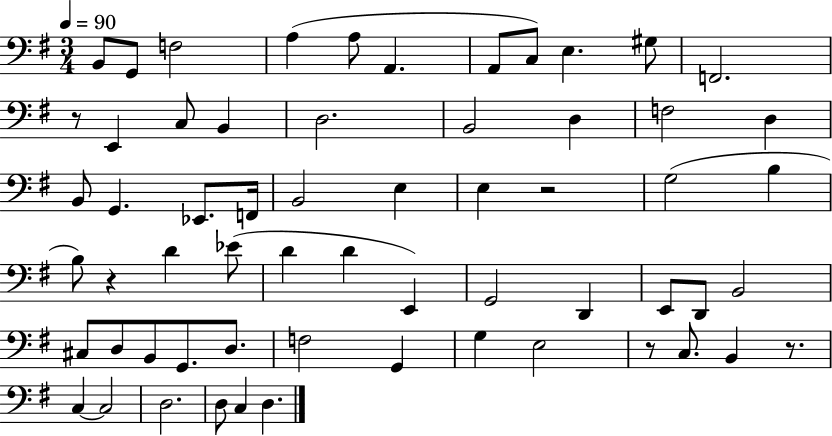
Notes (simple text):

B2/e G2/e F3/h A3/q A3/e A2/q. A2/e C3/e E3/q. G#3/e F2/h. R/e E2/q C3/e B2/q D3/h. B2/h D3/q F3/h D3/q B2/e G2/q. Eb2/e. F2/s B2/h E3/q E3/q R/h G3/h B3/q B3/e R/q D4/q Eb4/e D4/q D4/q E2/q G2/h D2/q E2/e D2/e B2/h C#3/e D3/e B2/e G2/e. D3/e. F3/h G2/q G3/q E3/h R/e C3/e. B2/q R/e. C3/q C3/h D3/h. D3/e C3/q D3/q.